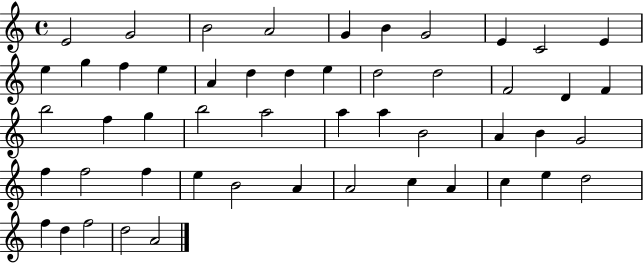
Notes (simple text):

E4/h G4/h B4/h A4/h G4/q B4/q G4/h E4/q C4/h E4/q E5/q G5/q F5/q E5/q A4/q D5/q D5/q E5/q D5/h D5/h F4/h D4/q F4/q B5/h F5/q G5/q B5/h A5/h A5/q A5/q B4/h A4/q B4/q G4/h F5/q F5/h F5/q E5/q B4/h A4/q A4/h C5/q A4/q C5/q E5/q D5/h F5/q D5/q F5/h D5/h A4/h